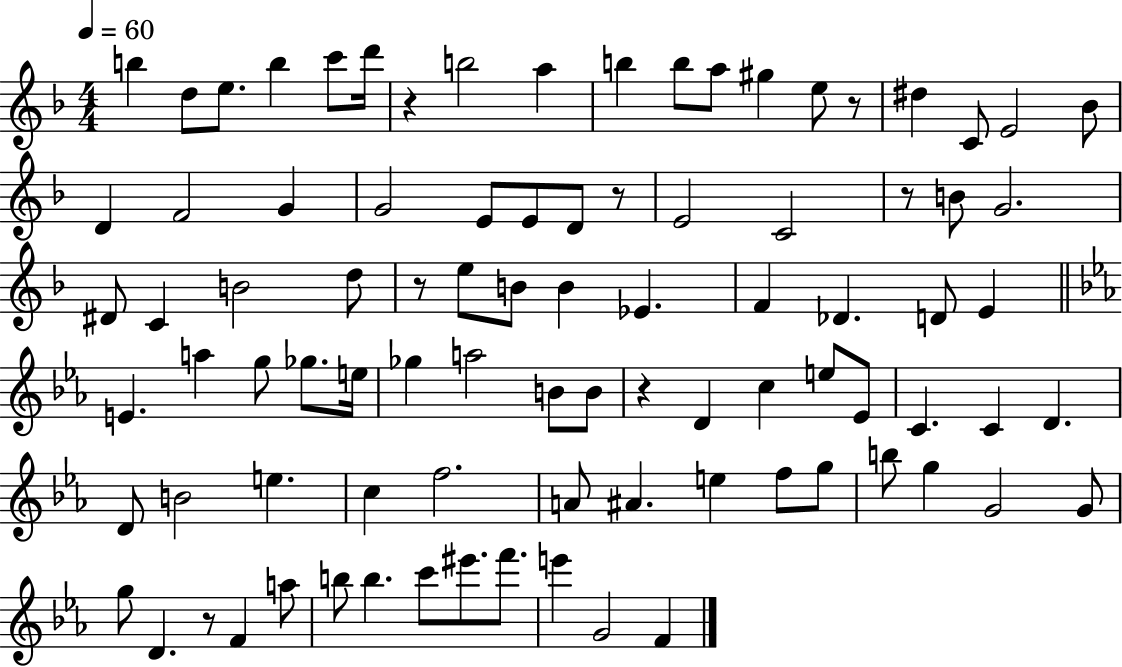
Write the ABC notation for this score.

X:1
T:
M:4/4
L:1/8
Q:1/4=60
K:F
=b2 d e3/2 =b2 c' d'/2 | z2 =b4 a2 | =b2 =b a ^g2 e z | ^d2 C E4 B |
D2 F4 G2 | G4 E E D z | E4 C4 | z =B G6 |
^D C2 =B4 =d | z e =B =B2 _E3 | F2 _D3 =D E2 ||
K:Cm
=E3 =a2 g _g3/2 =e/2 | _g2 =a4 =B =B | z2 D2 c2 =e _E | C3 C2 D3 |
D =B4 =e3 | c2 f6 | =A ^A3 =e2 f g | =b g2 G4 G |
g D3 z F2 =a | =b =b3 c' ^e'3/2 f'3/2 | =e'2 G4 F2 |]